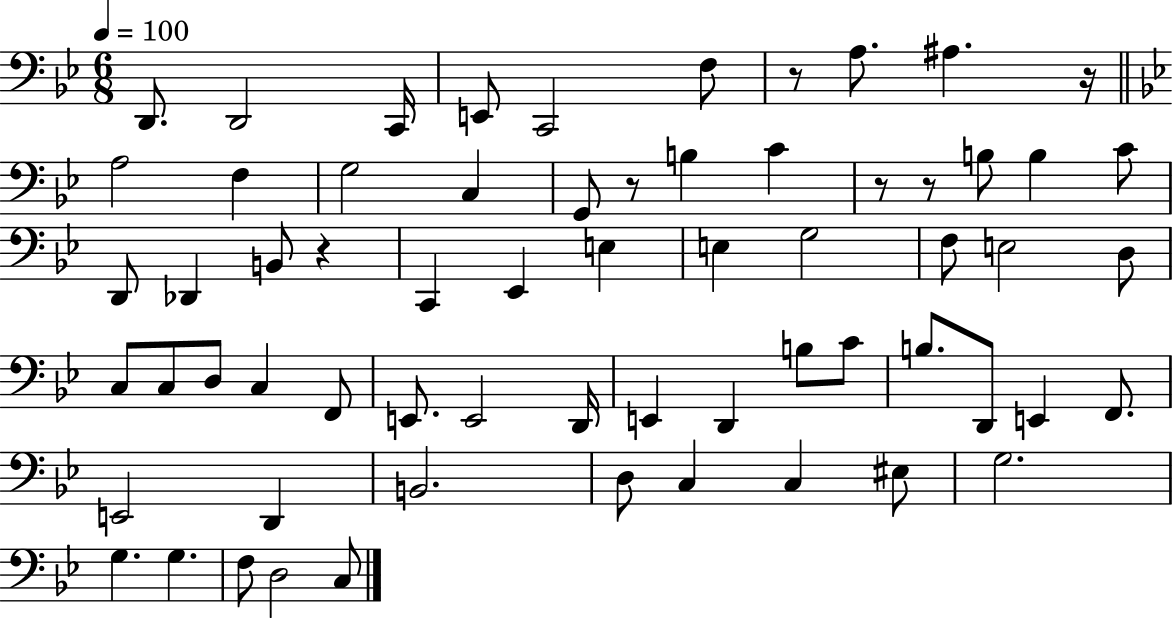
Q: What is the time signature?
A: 6/8